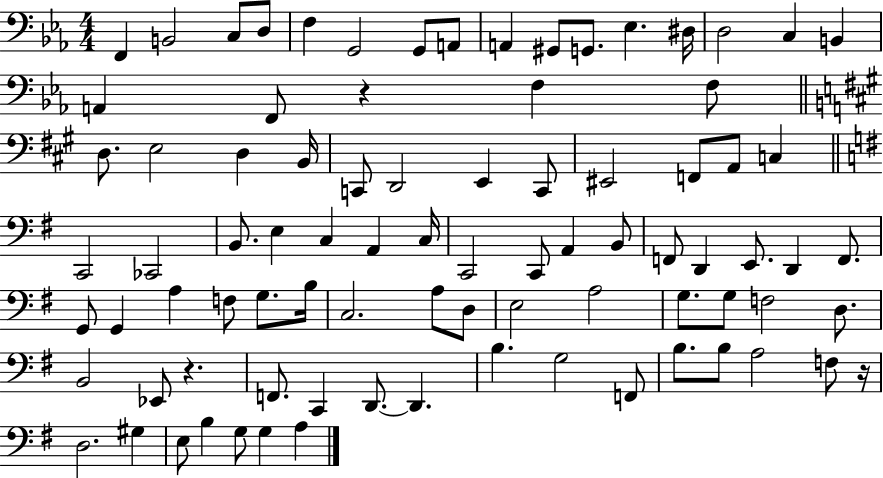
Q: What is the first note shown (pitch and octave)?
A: F2